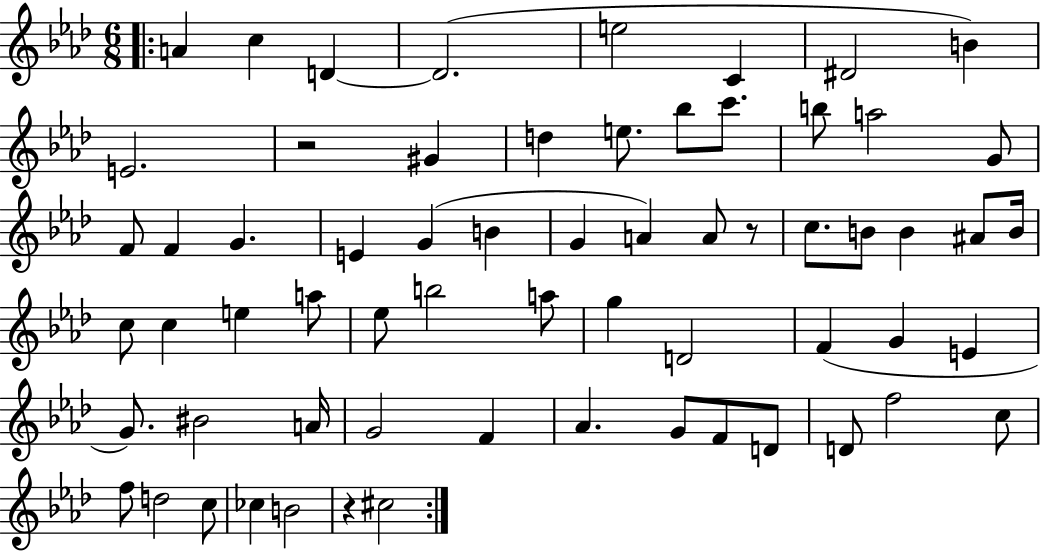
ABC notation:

X:1
T:
M:6/8
L:1/8
K:Ab
|: =A2 c2 =D2- | (=D6 | =e4 C2 | ^D4 =B2) |
=E6 | z4 ^G2 | =d2 =e3/2 b c'3/2 | =b =a4 G |
F F2 G3 | =E2 (G2 =B2 | G2 =A2) =A z | c3/2 =B =B2 ^A =B/2 |
c c2 =e2 =a | e =b4 =a | g2 =D4 | (F2 G2 =E2 |
G3/2) ^B4 =A/2 | G4 F2 | A3 G F =D | =D f4 c |
f =d4 c | _c2 =B4 | z2 ^c4 :|